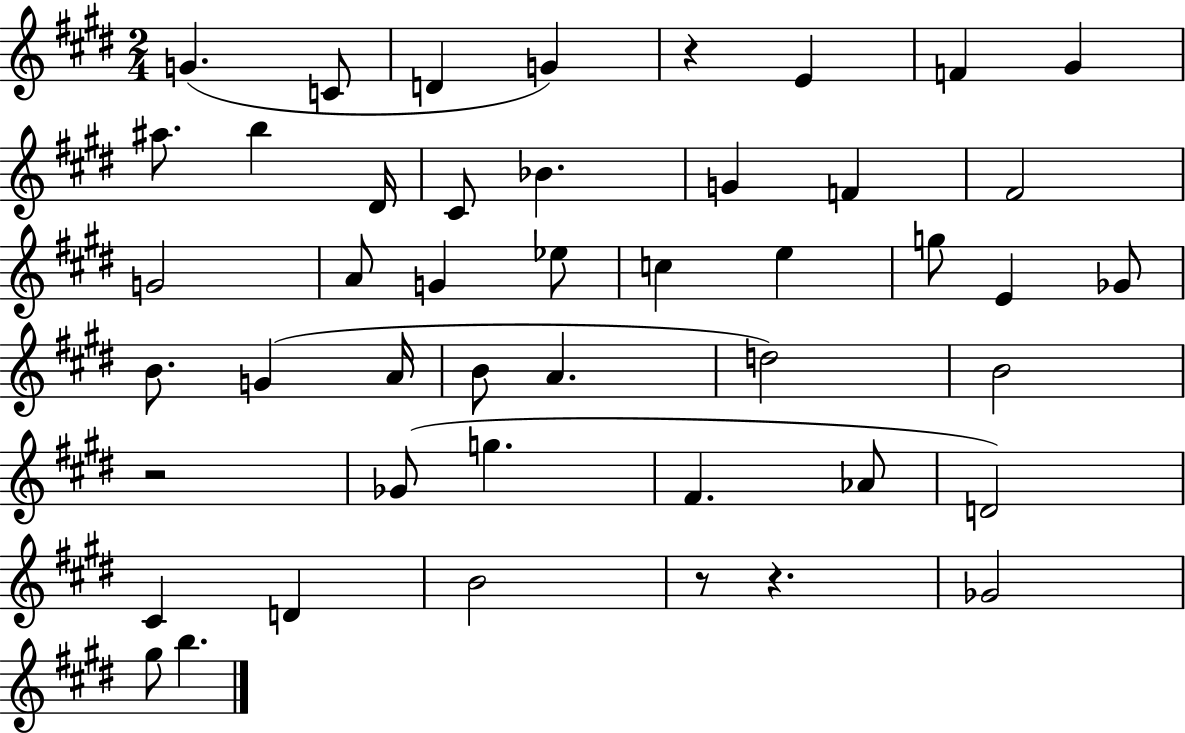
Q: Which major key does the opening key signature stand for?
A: E major